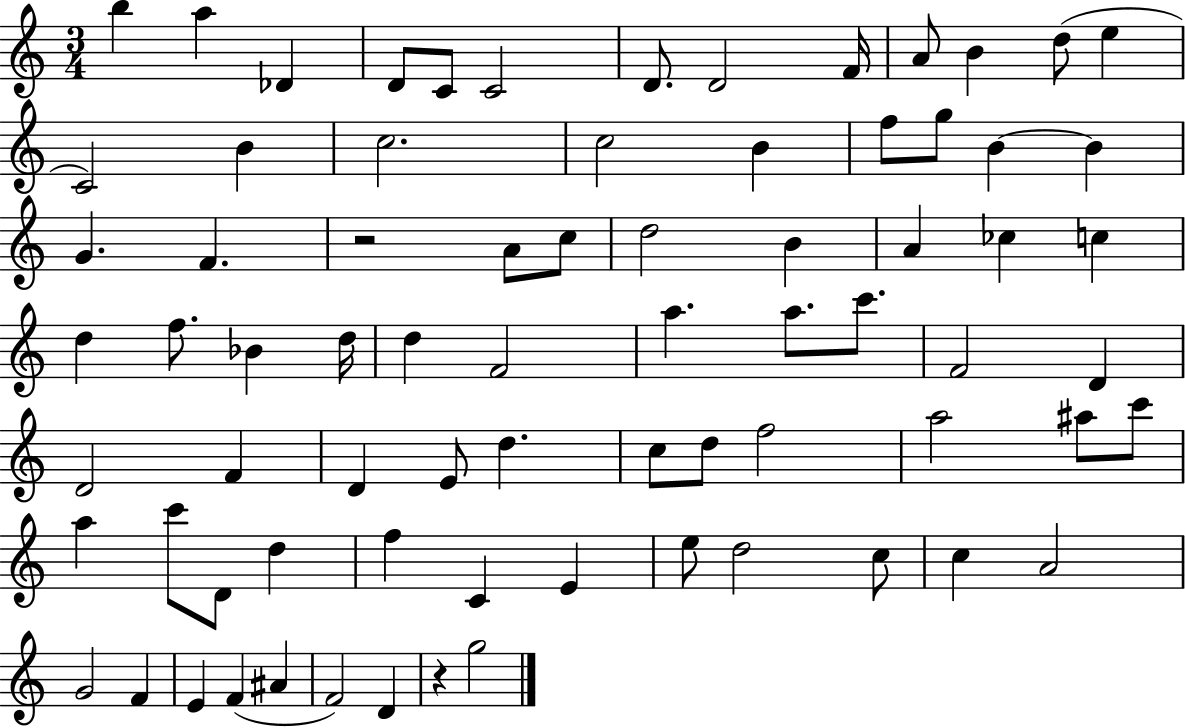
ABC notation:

X:1
T:
M:3/4
L:1/8
K:C
b2 a2 _D2 | D C C4 | D3/2 D4 F/2 | A B2 (d e2 |
C4) B2 | c6 | c4 B2 | f g B2- B2 |
G3 F3 | z4 A c | d4 B2 | A2 _c2 =c2 |
d2 f3/2 _B2 d/2 | d2 F4 | a3 a3/2 c'3/2 | F4 D2 |
D4 F2 | D2 E d3 | c d f4 | a4 ^a c' |
a2 c' D d2 | f2 C2 E2 | e d4 c | c2 A4 |
G4 F2 | E2 (F2 ^A2 | F4) D2 | z2 g4 |]